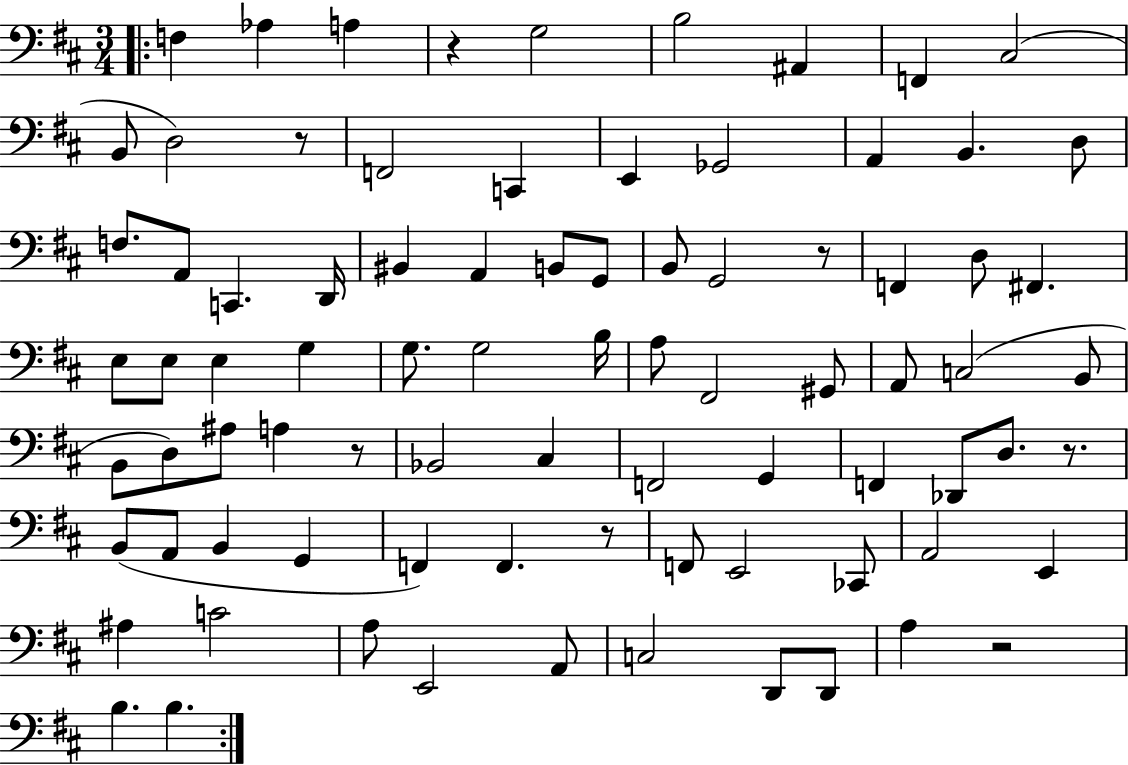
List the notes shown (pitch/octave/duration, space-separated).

F3/q Ab3/q A3/q R/q G3/h B3/h A#2/q F2/q C#3/h B2/e D3/h R/e F2/h C2/q E2/q Gb2/h A2/q B2/q. D3/e F3/e. A2/e C2/q. D2/s B#2/q A2/q B2/e G2/e B2/e G2/h R/e F2/q D3/e F#2/q. E3/e E3/e E3/q G3/q G3/e. G3/h B3/s A3/e F#2/h G#2/e A2/e C3/h B2/e B2/e D3/e A#3/e A3/q R/e Bb2/h C#3/q F2/h G2/q F2/q Db2/e D3/e. R/e. B2/e A2/e B2/q G2/q F2/q F2/q. R/e F2/e E2/h Cb2/e A2/h E2/q A#3/q C4/h A3/e E2/h A2/e C3/h D2/e D2/e A3/q R/h B3/q. B3/q.